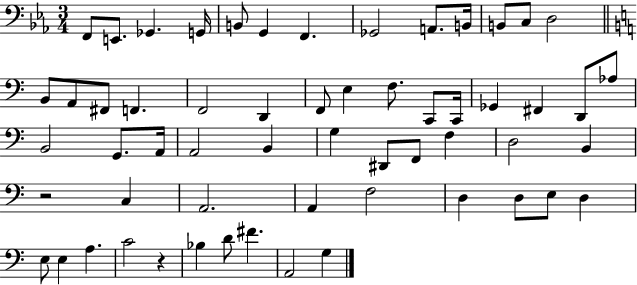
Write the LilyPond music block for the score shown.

{
  \clef bass
  \numericTimeSignature
  \time 3/4
  \key ees \major
  f,8 e,8. ges,4. g,16 | b,8 g,4 f,4. | ges,2 a,8. b,16 | b,8 c8 d2 | \break \bar "||" \break \key c \major b,8 a,8 fis,8 f,4. | f,2 d,4 | f,8 e4 f8. c,8 c,16 | ges,4 fis,4 d,8 aes8 | \break b,2 g,8. a,16 | a,2 b,4 | g4 dis,8 f,8 f4 | d2 b,4 | \break r2 c4 | a,2. | a,4 f2 | d4 d8 e8 d4 | \break e8 e4 a4. | c'2 r4 | bes4 d'8 fis'4. | a,2 g4 | \break \bar "|."
}